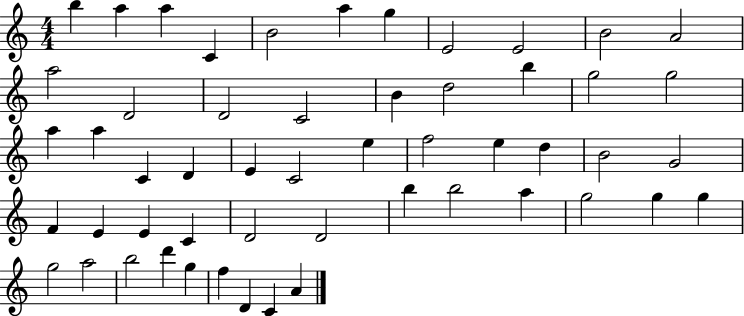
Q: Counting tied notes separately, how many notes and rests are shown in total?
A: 53